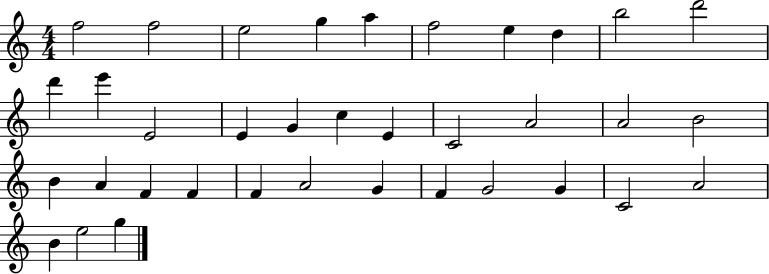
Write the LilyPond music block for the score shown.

{
  \clef treble
  \numericTimeSignature
  \time 4/4
  \key c \major
  f''2 f''2 | e''2 g''4 a''4 | f''2 e''4 d''4 | b''2 d'''2 | \break d'''4 e'''4 e'2 | e'4 g'4 c''4 e'4 | c'2 a'2 | a'2 b'2 | \break b'4 a'4 f'4 f'4 | f'4 a'2 g'4 | f'4 g'2 g'4 | c'2 a'2 | \break b'4 e''2 g''4 | \bar "|."
}